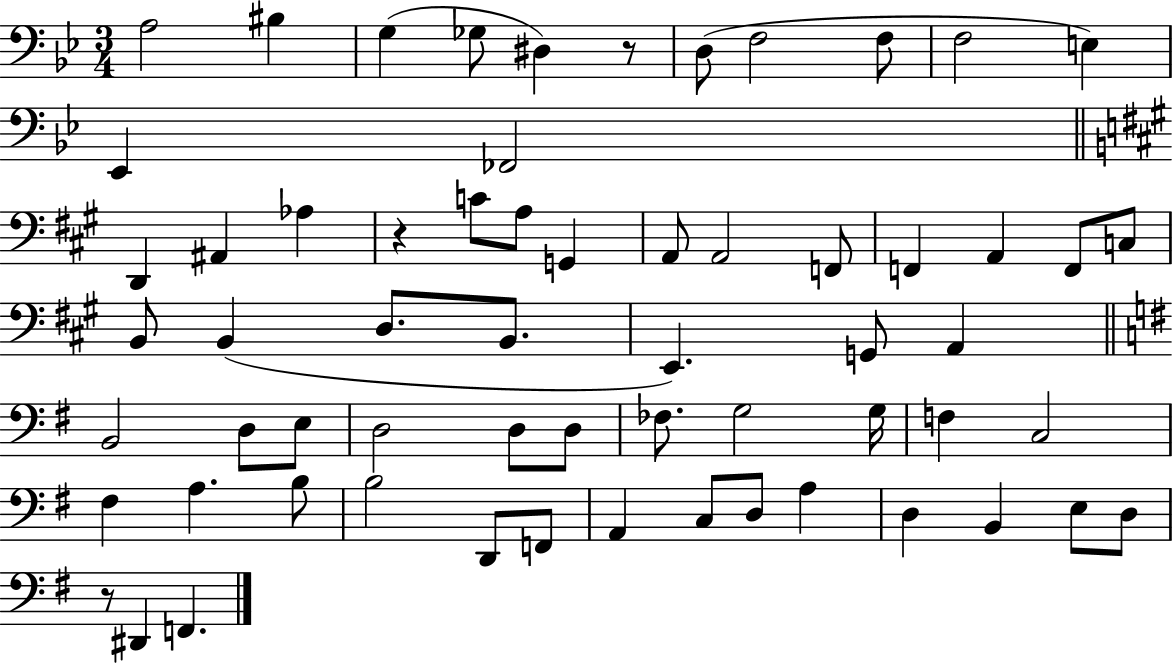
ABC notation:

X:1
T:
M:3/4
L:1/8
K:Bb clef=bass
A,4 ^B,2 | (G,2 _G, ^D,2) z | (D, F,4 F, | F,4 =E,2) |
E,,2 _F,,4 ||
K:A clef=bass
D,,2 ^A,,2 _A,2 | z2 =C A, =G,,2 | A,, A,,4 =F,, | =F,,2 A,,2 =F,, =C, |
B,, (B,,2 D,3/2 B,,3/2 | E,,3) =G,, A,,2 ||
K:G clef=bass
B,,4 D, E, | D,4 D, D, | _F,3/2 G,4 G,/2 | =F,2 C,4 |
F,2 A,3 B, | B,4 D,, =F,, | A,,2 C, D, A,2 | D,2 B,,2 E, D, |
z ^D,,2 =F,,3 |]